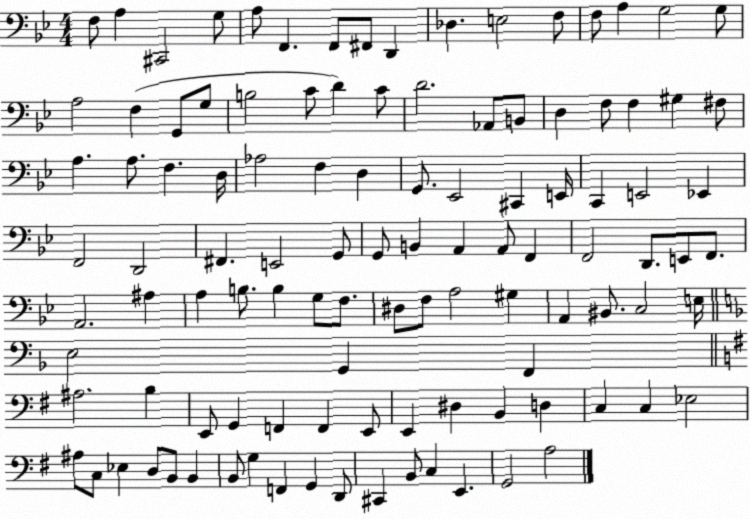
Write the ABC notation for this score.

X:1
T:
M:4/4
L:1/8
K:Bb clef=bass
F, A,2 ^C,,4 G, | A, F,,3 F,, ^F,, D,,2 | _D,3 =E,4 F, | F, A,2 G,4 G, |
A,4 (F,2 G,, G, | =B,4 C D2) C | D6 _A,, =B,, | D,2 F, F,2 ^G,2 ^F, |
A,3 A,3/2 F,3 D,/2 | _A,4 F,2 D,2 | G,,3/2 E,,4 ^C,,2 =E,,/2 | C,,2 =E,,4 _E,,2 |
F,,4 D,,4 | ^F,,3 =E,,4 G,, | G,, =B,,2 A,,2 A,, F,,2 | F,,4 D,,3/2 =E,, F,,3/2 |
A,,6 ^A,2 | A,2 =B,3/2 =B,2 G, F,3/2 | ^D, F, A,4 ^G,2 | A,,2 ^B,,3/2 C,4 =E,/2 ||
K:Dm clef=bass
E,4 G,,2 F,,2 ||
K:G clef=bass
^A,6 B,2 | E,, G,,2 =F,,2 =F,,2 E,, | E,,2 ^D,2 B,,2 =D,2 | C,2 C,2 _E,4 |
^A, C, _E,2 D, B,, B,,2 | B,, G,2 =F,,2 G,,2 D,, | ^C,,2 B,, =C,2 E,,3 | G,,4 A,4 |]